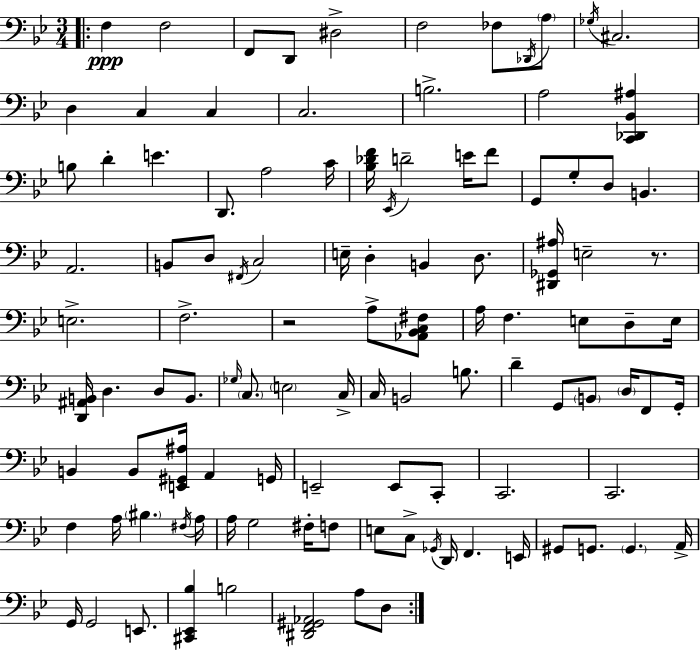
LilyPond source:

{
  \clef bass
  \numericTimeSignature
  \time 3/4
  \key bes \major
  \repeat volta 2 { \bar ".|:" f4\ppp f2 | f,8 d,8 dis2-> | f2 fes8 \acciaccatura { des,16 } \parenthesize a8 | \acciaccatura { ges16 } cis2. | \break d4 c4 c4 | c2. | b2.-> | a2 <c, des, bes, ais>4 | \break b8 d'4-. e'4. | d,8. a2 c'16 | <bes des' f'>16 \acciaccatura { ees,16 } d'2-- e'16 f'8 | g,8 g8-. d8 b,4. | \break a,2. | b,8 d8 \acciaccatura { fis,16 } c2 | e16-- d4-. b,4 d8. | <dis, ges, ais>16 e2-- r8. | \break e2.-> | f2.-> | r2 a8-> <aes, bes, c fis>8 | a16 f4. e8 d8-- e16 | \break <d, ais, b,>16 d4. d8 b,8. | \grace { ges16 } \parenthesize c8. \parenthesize e2 c16-> | c16 b,2 b8. | d'4-- g,8 \parenthesize b,8 \parenthesize d16 f,8 g,16-. | \break b,4 b,8 <e, gis, ais>16 a,4 g,16 | e,2-- e,8 c,8-. | c,2. | c,2. | \break f4 a16 \parenthesize bis4. \acciaccatura { fis16 } a16 | a16 g2 fis16-. f8 | e8 c8-> \acciaccatura { ges,16 } d,16 f,4. e,16 | gis,8 g,8. \parenthesize g,4. a,16-> | \break g,16 g,2 e,8. | <cis, ees, bes>4 b2 | <dis, f, gis, aes,>2 a8 d8 | }
}